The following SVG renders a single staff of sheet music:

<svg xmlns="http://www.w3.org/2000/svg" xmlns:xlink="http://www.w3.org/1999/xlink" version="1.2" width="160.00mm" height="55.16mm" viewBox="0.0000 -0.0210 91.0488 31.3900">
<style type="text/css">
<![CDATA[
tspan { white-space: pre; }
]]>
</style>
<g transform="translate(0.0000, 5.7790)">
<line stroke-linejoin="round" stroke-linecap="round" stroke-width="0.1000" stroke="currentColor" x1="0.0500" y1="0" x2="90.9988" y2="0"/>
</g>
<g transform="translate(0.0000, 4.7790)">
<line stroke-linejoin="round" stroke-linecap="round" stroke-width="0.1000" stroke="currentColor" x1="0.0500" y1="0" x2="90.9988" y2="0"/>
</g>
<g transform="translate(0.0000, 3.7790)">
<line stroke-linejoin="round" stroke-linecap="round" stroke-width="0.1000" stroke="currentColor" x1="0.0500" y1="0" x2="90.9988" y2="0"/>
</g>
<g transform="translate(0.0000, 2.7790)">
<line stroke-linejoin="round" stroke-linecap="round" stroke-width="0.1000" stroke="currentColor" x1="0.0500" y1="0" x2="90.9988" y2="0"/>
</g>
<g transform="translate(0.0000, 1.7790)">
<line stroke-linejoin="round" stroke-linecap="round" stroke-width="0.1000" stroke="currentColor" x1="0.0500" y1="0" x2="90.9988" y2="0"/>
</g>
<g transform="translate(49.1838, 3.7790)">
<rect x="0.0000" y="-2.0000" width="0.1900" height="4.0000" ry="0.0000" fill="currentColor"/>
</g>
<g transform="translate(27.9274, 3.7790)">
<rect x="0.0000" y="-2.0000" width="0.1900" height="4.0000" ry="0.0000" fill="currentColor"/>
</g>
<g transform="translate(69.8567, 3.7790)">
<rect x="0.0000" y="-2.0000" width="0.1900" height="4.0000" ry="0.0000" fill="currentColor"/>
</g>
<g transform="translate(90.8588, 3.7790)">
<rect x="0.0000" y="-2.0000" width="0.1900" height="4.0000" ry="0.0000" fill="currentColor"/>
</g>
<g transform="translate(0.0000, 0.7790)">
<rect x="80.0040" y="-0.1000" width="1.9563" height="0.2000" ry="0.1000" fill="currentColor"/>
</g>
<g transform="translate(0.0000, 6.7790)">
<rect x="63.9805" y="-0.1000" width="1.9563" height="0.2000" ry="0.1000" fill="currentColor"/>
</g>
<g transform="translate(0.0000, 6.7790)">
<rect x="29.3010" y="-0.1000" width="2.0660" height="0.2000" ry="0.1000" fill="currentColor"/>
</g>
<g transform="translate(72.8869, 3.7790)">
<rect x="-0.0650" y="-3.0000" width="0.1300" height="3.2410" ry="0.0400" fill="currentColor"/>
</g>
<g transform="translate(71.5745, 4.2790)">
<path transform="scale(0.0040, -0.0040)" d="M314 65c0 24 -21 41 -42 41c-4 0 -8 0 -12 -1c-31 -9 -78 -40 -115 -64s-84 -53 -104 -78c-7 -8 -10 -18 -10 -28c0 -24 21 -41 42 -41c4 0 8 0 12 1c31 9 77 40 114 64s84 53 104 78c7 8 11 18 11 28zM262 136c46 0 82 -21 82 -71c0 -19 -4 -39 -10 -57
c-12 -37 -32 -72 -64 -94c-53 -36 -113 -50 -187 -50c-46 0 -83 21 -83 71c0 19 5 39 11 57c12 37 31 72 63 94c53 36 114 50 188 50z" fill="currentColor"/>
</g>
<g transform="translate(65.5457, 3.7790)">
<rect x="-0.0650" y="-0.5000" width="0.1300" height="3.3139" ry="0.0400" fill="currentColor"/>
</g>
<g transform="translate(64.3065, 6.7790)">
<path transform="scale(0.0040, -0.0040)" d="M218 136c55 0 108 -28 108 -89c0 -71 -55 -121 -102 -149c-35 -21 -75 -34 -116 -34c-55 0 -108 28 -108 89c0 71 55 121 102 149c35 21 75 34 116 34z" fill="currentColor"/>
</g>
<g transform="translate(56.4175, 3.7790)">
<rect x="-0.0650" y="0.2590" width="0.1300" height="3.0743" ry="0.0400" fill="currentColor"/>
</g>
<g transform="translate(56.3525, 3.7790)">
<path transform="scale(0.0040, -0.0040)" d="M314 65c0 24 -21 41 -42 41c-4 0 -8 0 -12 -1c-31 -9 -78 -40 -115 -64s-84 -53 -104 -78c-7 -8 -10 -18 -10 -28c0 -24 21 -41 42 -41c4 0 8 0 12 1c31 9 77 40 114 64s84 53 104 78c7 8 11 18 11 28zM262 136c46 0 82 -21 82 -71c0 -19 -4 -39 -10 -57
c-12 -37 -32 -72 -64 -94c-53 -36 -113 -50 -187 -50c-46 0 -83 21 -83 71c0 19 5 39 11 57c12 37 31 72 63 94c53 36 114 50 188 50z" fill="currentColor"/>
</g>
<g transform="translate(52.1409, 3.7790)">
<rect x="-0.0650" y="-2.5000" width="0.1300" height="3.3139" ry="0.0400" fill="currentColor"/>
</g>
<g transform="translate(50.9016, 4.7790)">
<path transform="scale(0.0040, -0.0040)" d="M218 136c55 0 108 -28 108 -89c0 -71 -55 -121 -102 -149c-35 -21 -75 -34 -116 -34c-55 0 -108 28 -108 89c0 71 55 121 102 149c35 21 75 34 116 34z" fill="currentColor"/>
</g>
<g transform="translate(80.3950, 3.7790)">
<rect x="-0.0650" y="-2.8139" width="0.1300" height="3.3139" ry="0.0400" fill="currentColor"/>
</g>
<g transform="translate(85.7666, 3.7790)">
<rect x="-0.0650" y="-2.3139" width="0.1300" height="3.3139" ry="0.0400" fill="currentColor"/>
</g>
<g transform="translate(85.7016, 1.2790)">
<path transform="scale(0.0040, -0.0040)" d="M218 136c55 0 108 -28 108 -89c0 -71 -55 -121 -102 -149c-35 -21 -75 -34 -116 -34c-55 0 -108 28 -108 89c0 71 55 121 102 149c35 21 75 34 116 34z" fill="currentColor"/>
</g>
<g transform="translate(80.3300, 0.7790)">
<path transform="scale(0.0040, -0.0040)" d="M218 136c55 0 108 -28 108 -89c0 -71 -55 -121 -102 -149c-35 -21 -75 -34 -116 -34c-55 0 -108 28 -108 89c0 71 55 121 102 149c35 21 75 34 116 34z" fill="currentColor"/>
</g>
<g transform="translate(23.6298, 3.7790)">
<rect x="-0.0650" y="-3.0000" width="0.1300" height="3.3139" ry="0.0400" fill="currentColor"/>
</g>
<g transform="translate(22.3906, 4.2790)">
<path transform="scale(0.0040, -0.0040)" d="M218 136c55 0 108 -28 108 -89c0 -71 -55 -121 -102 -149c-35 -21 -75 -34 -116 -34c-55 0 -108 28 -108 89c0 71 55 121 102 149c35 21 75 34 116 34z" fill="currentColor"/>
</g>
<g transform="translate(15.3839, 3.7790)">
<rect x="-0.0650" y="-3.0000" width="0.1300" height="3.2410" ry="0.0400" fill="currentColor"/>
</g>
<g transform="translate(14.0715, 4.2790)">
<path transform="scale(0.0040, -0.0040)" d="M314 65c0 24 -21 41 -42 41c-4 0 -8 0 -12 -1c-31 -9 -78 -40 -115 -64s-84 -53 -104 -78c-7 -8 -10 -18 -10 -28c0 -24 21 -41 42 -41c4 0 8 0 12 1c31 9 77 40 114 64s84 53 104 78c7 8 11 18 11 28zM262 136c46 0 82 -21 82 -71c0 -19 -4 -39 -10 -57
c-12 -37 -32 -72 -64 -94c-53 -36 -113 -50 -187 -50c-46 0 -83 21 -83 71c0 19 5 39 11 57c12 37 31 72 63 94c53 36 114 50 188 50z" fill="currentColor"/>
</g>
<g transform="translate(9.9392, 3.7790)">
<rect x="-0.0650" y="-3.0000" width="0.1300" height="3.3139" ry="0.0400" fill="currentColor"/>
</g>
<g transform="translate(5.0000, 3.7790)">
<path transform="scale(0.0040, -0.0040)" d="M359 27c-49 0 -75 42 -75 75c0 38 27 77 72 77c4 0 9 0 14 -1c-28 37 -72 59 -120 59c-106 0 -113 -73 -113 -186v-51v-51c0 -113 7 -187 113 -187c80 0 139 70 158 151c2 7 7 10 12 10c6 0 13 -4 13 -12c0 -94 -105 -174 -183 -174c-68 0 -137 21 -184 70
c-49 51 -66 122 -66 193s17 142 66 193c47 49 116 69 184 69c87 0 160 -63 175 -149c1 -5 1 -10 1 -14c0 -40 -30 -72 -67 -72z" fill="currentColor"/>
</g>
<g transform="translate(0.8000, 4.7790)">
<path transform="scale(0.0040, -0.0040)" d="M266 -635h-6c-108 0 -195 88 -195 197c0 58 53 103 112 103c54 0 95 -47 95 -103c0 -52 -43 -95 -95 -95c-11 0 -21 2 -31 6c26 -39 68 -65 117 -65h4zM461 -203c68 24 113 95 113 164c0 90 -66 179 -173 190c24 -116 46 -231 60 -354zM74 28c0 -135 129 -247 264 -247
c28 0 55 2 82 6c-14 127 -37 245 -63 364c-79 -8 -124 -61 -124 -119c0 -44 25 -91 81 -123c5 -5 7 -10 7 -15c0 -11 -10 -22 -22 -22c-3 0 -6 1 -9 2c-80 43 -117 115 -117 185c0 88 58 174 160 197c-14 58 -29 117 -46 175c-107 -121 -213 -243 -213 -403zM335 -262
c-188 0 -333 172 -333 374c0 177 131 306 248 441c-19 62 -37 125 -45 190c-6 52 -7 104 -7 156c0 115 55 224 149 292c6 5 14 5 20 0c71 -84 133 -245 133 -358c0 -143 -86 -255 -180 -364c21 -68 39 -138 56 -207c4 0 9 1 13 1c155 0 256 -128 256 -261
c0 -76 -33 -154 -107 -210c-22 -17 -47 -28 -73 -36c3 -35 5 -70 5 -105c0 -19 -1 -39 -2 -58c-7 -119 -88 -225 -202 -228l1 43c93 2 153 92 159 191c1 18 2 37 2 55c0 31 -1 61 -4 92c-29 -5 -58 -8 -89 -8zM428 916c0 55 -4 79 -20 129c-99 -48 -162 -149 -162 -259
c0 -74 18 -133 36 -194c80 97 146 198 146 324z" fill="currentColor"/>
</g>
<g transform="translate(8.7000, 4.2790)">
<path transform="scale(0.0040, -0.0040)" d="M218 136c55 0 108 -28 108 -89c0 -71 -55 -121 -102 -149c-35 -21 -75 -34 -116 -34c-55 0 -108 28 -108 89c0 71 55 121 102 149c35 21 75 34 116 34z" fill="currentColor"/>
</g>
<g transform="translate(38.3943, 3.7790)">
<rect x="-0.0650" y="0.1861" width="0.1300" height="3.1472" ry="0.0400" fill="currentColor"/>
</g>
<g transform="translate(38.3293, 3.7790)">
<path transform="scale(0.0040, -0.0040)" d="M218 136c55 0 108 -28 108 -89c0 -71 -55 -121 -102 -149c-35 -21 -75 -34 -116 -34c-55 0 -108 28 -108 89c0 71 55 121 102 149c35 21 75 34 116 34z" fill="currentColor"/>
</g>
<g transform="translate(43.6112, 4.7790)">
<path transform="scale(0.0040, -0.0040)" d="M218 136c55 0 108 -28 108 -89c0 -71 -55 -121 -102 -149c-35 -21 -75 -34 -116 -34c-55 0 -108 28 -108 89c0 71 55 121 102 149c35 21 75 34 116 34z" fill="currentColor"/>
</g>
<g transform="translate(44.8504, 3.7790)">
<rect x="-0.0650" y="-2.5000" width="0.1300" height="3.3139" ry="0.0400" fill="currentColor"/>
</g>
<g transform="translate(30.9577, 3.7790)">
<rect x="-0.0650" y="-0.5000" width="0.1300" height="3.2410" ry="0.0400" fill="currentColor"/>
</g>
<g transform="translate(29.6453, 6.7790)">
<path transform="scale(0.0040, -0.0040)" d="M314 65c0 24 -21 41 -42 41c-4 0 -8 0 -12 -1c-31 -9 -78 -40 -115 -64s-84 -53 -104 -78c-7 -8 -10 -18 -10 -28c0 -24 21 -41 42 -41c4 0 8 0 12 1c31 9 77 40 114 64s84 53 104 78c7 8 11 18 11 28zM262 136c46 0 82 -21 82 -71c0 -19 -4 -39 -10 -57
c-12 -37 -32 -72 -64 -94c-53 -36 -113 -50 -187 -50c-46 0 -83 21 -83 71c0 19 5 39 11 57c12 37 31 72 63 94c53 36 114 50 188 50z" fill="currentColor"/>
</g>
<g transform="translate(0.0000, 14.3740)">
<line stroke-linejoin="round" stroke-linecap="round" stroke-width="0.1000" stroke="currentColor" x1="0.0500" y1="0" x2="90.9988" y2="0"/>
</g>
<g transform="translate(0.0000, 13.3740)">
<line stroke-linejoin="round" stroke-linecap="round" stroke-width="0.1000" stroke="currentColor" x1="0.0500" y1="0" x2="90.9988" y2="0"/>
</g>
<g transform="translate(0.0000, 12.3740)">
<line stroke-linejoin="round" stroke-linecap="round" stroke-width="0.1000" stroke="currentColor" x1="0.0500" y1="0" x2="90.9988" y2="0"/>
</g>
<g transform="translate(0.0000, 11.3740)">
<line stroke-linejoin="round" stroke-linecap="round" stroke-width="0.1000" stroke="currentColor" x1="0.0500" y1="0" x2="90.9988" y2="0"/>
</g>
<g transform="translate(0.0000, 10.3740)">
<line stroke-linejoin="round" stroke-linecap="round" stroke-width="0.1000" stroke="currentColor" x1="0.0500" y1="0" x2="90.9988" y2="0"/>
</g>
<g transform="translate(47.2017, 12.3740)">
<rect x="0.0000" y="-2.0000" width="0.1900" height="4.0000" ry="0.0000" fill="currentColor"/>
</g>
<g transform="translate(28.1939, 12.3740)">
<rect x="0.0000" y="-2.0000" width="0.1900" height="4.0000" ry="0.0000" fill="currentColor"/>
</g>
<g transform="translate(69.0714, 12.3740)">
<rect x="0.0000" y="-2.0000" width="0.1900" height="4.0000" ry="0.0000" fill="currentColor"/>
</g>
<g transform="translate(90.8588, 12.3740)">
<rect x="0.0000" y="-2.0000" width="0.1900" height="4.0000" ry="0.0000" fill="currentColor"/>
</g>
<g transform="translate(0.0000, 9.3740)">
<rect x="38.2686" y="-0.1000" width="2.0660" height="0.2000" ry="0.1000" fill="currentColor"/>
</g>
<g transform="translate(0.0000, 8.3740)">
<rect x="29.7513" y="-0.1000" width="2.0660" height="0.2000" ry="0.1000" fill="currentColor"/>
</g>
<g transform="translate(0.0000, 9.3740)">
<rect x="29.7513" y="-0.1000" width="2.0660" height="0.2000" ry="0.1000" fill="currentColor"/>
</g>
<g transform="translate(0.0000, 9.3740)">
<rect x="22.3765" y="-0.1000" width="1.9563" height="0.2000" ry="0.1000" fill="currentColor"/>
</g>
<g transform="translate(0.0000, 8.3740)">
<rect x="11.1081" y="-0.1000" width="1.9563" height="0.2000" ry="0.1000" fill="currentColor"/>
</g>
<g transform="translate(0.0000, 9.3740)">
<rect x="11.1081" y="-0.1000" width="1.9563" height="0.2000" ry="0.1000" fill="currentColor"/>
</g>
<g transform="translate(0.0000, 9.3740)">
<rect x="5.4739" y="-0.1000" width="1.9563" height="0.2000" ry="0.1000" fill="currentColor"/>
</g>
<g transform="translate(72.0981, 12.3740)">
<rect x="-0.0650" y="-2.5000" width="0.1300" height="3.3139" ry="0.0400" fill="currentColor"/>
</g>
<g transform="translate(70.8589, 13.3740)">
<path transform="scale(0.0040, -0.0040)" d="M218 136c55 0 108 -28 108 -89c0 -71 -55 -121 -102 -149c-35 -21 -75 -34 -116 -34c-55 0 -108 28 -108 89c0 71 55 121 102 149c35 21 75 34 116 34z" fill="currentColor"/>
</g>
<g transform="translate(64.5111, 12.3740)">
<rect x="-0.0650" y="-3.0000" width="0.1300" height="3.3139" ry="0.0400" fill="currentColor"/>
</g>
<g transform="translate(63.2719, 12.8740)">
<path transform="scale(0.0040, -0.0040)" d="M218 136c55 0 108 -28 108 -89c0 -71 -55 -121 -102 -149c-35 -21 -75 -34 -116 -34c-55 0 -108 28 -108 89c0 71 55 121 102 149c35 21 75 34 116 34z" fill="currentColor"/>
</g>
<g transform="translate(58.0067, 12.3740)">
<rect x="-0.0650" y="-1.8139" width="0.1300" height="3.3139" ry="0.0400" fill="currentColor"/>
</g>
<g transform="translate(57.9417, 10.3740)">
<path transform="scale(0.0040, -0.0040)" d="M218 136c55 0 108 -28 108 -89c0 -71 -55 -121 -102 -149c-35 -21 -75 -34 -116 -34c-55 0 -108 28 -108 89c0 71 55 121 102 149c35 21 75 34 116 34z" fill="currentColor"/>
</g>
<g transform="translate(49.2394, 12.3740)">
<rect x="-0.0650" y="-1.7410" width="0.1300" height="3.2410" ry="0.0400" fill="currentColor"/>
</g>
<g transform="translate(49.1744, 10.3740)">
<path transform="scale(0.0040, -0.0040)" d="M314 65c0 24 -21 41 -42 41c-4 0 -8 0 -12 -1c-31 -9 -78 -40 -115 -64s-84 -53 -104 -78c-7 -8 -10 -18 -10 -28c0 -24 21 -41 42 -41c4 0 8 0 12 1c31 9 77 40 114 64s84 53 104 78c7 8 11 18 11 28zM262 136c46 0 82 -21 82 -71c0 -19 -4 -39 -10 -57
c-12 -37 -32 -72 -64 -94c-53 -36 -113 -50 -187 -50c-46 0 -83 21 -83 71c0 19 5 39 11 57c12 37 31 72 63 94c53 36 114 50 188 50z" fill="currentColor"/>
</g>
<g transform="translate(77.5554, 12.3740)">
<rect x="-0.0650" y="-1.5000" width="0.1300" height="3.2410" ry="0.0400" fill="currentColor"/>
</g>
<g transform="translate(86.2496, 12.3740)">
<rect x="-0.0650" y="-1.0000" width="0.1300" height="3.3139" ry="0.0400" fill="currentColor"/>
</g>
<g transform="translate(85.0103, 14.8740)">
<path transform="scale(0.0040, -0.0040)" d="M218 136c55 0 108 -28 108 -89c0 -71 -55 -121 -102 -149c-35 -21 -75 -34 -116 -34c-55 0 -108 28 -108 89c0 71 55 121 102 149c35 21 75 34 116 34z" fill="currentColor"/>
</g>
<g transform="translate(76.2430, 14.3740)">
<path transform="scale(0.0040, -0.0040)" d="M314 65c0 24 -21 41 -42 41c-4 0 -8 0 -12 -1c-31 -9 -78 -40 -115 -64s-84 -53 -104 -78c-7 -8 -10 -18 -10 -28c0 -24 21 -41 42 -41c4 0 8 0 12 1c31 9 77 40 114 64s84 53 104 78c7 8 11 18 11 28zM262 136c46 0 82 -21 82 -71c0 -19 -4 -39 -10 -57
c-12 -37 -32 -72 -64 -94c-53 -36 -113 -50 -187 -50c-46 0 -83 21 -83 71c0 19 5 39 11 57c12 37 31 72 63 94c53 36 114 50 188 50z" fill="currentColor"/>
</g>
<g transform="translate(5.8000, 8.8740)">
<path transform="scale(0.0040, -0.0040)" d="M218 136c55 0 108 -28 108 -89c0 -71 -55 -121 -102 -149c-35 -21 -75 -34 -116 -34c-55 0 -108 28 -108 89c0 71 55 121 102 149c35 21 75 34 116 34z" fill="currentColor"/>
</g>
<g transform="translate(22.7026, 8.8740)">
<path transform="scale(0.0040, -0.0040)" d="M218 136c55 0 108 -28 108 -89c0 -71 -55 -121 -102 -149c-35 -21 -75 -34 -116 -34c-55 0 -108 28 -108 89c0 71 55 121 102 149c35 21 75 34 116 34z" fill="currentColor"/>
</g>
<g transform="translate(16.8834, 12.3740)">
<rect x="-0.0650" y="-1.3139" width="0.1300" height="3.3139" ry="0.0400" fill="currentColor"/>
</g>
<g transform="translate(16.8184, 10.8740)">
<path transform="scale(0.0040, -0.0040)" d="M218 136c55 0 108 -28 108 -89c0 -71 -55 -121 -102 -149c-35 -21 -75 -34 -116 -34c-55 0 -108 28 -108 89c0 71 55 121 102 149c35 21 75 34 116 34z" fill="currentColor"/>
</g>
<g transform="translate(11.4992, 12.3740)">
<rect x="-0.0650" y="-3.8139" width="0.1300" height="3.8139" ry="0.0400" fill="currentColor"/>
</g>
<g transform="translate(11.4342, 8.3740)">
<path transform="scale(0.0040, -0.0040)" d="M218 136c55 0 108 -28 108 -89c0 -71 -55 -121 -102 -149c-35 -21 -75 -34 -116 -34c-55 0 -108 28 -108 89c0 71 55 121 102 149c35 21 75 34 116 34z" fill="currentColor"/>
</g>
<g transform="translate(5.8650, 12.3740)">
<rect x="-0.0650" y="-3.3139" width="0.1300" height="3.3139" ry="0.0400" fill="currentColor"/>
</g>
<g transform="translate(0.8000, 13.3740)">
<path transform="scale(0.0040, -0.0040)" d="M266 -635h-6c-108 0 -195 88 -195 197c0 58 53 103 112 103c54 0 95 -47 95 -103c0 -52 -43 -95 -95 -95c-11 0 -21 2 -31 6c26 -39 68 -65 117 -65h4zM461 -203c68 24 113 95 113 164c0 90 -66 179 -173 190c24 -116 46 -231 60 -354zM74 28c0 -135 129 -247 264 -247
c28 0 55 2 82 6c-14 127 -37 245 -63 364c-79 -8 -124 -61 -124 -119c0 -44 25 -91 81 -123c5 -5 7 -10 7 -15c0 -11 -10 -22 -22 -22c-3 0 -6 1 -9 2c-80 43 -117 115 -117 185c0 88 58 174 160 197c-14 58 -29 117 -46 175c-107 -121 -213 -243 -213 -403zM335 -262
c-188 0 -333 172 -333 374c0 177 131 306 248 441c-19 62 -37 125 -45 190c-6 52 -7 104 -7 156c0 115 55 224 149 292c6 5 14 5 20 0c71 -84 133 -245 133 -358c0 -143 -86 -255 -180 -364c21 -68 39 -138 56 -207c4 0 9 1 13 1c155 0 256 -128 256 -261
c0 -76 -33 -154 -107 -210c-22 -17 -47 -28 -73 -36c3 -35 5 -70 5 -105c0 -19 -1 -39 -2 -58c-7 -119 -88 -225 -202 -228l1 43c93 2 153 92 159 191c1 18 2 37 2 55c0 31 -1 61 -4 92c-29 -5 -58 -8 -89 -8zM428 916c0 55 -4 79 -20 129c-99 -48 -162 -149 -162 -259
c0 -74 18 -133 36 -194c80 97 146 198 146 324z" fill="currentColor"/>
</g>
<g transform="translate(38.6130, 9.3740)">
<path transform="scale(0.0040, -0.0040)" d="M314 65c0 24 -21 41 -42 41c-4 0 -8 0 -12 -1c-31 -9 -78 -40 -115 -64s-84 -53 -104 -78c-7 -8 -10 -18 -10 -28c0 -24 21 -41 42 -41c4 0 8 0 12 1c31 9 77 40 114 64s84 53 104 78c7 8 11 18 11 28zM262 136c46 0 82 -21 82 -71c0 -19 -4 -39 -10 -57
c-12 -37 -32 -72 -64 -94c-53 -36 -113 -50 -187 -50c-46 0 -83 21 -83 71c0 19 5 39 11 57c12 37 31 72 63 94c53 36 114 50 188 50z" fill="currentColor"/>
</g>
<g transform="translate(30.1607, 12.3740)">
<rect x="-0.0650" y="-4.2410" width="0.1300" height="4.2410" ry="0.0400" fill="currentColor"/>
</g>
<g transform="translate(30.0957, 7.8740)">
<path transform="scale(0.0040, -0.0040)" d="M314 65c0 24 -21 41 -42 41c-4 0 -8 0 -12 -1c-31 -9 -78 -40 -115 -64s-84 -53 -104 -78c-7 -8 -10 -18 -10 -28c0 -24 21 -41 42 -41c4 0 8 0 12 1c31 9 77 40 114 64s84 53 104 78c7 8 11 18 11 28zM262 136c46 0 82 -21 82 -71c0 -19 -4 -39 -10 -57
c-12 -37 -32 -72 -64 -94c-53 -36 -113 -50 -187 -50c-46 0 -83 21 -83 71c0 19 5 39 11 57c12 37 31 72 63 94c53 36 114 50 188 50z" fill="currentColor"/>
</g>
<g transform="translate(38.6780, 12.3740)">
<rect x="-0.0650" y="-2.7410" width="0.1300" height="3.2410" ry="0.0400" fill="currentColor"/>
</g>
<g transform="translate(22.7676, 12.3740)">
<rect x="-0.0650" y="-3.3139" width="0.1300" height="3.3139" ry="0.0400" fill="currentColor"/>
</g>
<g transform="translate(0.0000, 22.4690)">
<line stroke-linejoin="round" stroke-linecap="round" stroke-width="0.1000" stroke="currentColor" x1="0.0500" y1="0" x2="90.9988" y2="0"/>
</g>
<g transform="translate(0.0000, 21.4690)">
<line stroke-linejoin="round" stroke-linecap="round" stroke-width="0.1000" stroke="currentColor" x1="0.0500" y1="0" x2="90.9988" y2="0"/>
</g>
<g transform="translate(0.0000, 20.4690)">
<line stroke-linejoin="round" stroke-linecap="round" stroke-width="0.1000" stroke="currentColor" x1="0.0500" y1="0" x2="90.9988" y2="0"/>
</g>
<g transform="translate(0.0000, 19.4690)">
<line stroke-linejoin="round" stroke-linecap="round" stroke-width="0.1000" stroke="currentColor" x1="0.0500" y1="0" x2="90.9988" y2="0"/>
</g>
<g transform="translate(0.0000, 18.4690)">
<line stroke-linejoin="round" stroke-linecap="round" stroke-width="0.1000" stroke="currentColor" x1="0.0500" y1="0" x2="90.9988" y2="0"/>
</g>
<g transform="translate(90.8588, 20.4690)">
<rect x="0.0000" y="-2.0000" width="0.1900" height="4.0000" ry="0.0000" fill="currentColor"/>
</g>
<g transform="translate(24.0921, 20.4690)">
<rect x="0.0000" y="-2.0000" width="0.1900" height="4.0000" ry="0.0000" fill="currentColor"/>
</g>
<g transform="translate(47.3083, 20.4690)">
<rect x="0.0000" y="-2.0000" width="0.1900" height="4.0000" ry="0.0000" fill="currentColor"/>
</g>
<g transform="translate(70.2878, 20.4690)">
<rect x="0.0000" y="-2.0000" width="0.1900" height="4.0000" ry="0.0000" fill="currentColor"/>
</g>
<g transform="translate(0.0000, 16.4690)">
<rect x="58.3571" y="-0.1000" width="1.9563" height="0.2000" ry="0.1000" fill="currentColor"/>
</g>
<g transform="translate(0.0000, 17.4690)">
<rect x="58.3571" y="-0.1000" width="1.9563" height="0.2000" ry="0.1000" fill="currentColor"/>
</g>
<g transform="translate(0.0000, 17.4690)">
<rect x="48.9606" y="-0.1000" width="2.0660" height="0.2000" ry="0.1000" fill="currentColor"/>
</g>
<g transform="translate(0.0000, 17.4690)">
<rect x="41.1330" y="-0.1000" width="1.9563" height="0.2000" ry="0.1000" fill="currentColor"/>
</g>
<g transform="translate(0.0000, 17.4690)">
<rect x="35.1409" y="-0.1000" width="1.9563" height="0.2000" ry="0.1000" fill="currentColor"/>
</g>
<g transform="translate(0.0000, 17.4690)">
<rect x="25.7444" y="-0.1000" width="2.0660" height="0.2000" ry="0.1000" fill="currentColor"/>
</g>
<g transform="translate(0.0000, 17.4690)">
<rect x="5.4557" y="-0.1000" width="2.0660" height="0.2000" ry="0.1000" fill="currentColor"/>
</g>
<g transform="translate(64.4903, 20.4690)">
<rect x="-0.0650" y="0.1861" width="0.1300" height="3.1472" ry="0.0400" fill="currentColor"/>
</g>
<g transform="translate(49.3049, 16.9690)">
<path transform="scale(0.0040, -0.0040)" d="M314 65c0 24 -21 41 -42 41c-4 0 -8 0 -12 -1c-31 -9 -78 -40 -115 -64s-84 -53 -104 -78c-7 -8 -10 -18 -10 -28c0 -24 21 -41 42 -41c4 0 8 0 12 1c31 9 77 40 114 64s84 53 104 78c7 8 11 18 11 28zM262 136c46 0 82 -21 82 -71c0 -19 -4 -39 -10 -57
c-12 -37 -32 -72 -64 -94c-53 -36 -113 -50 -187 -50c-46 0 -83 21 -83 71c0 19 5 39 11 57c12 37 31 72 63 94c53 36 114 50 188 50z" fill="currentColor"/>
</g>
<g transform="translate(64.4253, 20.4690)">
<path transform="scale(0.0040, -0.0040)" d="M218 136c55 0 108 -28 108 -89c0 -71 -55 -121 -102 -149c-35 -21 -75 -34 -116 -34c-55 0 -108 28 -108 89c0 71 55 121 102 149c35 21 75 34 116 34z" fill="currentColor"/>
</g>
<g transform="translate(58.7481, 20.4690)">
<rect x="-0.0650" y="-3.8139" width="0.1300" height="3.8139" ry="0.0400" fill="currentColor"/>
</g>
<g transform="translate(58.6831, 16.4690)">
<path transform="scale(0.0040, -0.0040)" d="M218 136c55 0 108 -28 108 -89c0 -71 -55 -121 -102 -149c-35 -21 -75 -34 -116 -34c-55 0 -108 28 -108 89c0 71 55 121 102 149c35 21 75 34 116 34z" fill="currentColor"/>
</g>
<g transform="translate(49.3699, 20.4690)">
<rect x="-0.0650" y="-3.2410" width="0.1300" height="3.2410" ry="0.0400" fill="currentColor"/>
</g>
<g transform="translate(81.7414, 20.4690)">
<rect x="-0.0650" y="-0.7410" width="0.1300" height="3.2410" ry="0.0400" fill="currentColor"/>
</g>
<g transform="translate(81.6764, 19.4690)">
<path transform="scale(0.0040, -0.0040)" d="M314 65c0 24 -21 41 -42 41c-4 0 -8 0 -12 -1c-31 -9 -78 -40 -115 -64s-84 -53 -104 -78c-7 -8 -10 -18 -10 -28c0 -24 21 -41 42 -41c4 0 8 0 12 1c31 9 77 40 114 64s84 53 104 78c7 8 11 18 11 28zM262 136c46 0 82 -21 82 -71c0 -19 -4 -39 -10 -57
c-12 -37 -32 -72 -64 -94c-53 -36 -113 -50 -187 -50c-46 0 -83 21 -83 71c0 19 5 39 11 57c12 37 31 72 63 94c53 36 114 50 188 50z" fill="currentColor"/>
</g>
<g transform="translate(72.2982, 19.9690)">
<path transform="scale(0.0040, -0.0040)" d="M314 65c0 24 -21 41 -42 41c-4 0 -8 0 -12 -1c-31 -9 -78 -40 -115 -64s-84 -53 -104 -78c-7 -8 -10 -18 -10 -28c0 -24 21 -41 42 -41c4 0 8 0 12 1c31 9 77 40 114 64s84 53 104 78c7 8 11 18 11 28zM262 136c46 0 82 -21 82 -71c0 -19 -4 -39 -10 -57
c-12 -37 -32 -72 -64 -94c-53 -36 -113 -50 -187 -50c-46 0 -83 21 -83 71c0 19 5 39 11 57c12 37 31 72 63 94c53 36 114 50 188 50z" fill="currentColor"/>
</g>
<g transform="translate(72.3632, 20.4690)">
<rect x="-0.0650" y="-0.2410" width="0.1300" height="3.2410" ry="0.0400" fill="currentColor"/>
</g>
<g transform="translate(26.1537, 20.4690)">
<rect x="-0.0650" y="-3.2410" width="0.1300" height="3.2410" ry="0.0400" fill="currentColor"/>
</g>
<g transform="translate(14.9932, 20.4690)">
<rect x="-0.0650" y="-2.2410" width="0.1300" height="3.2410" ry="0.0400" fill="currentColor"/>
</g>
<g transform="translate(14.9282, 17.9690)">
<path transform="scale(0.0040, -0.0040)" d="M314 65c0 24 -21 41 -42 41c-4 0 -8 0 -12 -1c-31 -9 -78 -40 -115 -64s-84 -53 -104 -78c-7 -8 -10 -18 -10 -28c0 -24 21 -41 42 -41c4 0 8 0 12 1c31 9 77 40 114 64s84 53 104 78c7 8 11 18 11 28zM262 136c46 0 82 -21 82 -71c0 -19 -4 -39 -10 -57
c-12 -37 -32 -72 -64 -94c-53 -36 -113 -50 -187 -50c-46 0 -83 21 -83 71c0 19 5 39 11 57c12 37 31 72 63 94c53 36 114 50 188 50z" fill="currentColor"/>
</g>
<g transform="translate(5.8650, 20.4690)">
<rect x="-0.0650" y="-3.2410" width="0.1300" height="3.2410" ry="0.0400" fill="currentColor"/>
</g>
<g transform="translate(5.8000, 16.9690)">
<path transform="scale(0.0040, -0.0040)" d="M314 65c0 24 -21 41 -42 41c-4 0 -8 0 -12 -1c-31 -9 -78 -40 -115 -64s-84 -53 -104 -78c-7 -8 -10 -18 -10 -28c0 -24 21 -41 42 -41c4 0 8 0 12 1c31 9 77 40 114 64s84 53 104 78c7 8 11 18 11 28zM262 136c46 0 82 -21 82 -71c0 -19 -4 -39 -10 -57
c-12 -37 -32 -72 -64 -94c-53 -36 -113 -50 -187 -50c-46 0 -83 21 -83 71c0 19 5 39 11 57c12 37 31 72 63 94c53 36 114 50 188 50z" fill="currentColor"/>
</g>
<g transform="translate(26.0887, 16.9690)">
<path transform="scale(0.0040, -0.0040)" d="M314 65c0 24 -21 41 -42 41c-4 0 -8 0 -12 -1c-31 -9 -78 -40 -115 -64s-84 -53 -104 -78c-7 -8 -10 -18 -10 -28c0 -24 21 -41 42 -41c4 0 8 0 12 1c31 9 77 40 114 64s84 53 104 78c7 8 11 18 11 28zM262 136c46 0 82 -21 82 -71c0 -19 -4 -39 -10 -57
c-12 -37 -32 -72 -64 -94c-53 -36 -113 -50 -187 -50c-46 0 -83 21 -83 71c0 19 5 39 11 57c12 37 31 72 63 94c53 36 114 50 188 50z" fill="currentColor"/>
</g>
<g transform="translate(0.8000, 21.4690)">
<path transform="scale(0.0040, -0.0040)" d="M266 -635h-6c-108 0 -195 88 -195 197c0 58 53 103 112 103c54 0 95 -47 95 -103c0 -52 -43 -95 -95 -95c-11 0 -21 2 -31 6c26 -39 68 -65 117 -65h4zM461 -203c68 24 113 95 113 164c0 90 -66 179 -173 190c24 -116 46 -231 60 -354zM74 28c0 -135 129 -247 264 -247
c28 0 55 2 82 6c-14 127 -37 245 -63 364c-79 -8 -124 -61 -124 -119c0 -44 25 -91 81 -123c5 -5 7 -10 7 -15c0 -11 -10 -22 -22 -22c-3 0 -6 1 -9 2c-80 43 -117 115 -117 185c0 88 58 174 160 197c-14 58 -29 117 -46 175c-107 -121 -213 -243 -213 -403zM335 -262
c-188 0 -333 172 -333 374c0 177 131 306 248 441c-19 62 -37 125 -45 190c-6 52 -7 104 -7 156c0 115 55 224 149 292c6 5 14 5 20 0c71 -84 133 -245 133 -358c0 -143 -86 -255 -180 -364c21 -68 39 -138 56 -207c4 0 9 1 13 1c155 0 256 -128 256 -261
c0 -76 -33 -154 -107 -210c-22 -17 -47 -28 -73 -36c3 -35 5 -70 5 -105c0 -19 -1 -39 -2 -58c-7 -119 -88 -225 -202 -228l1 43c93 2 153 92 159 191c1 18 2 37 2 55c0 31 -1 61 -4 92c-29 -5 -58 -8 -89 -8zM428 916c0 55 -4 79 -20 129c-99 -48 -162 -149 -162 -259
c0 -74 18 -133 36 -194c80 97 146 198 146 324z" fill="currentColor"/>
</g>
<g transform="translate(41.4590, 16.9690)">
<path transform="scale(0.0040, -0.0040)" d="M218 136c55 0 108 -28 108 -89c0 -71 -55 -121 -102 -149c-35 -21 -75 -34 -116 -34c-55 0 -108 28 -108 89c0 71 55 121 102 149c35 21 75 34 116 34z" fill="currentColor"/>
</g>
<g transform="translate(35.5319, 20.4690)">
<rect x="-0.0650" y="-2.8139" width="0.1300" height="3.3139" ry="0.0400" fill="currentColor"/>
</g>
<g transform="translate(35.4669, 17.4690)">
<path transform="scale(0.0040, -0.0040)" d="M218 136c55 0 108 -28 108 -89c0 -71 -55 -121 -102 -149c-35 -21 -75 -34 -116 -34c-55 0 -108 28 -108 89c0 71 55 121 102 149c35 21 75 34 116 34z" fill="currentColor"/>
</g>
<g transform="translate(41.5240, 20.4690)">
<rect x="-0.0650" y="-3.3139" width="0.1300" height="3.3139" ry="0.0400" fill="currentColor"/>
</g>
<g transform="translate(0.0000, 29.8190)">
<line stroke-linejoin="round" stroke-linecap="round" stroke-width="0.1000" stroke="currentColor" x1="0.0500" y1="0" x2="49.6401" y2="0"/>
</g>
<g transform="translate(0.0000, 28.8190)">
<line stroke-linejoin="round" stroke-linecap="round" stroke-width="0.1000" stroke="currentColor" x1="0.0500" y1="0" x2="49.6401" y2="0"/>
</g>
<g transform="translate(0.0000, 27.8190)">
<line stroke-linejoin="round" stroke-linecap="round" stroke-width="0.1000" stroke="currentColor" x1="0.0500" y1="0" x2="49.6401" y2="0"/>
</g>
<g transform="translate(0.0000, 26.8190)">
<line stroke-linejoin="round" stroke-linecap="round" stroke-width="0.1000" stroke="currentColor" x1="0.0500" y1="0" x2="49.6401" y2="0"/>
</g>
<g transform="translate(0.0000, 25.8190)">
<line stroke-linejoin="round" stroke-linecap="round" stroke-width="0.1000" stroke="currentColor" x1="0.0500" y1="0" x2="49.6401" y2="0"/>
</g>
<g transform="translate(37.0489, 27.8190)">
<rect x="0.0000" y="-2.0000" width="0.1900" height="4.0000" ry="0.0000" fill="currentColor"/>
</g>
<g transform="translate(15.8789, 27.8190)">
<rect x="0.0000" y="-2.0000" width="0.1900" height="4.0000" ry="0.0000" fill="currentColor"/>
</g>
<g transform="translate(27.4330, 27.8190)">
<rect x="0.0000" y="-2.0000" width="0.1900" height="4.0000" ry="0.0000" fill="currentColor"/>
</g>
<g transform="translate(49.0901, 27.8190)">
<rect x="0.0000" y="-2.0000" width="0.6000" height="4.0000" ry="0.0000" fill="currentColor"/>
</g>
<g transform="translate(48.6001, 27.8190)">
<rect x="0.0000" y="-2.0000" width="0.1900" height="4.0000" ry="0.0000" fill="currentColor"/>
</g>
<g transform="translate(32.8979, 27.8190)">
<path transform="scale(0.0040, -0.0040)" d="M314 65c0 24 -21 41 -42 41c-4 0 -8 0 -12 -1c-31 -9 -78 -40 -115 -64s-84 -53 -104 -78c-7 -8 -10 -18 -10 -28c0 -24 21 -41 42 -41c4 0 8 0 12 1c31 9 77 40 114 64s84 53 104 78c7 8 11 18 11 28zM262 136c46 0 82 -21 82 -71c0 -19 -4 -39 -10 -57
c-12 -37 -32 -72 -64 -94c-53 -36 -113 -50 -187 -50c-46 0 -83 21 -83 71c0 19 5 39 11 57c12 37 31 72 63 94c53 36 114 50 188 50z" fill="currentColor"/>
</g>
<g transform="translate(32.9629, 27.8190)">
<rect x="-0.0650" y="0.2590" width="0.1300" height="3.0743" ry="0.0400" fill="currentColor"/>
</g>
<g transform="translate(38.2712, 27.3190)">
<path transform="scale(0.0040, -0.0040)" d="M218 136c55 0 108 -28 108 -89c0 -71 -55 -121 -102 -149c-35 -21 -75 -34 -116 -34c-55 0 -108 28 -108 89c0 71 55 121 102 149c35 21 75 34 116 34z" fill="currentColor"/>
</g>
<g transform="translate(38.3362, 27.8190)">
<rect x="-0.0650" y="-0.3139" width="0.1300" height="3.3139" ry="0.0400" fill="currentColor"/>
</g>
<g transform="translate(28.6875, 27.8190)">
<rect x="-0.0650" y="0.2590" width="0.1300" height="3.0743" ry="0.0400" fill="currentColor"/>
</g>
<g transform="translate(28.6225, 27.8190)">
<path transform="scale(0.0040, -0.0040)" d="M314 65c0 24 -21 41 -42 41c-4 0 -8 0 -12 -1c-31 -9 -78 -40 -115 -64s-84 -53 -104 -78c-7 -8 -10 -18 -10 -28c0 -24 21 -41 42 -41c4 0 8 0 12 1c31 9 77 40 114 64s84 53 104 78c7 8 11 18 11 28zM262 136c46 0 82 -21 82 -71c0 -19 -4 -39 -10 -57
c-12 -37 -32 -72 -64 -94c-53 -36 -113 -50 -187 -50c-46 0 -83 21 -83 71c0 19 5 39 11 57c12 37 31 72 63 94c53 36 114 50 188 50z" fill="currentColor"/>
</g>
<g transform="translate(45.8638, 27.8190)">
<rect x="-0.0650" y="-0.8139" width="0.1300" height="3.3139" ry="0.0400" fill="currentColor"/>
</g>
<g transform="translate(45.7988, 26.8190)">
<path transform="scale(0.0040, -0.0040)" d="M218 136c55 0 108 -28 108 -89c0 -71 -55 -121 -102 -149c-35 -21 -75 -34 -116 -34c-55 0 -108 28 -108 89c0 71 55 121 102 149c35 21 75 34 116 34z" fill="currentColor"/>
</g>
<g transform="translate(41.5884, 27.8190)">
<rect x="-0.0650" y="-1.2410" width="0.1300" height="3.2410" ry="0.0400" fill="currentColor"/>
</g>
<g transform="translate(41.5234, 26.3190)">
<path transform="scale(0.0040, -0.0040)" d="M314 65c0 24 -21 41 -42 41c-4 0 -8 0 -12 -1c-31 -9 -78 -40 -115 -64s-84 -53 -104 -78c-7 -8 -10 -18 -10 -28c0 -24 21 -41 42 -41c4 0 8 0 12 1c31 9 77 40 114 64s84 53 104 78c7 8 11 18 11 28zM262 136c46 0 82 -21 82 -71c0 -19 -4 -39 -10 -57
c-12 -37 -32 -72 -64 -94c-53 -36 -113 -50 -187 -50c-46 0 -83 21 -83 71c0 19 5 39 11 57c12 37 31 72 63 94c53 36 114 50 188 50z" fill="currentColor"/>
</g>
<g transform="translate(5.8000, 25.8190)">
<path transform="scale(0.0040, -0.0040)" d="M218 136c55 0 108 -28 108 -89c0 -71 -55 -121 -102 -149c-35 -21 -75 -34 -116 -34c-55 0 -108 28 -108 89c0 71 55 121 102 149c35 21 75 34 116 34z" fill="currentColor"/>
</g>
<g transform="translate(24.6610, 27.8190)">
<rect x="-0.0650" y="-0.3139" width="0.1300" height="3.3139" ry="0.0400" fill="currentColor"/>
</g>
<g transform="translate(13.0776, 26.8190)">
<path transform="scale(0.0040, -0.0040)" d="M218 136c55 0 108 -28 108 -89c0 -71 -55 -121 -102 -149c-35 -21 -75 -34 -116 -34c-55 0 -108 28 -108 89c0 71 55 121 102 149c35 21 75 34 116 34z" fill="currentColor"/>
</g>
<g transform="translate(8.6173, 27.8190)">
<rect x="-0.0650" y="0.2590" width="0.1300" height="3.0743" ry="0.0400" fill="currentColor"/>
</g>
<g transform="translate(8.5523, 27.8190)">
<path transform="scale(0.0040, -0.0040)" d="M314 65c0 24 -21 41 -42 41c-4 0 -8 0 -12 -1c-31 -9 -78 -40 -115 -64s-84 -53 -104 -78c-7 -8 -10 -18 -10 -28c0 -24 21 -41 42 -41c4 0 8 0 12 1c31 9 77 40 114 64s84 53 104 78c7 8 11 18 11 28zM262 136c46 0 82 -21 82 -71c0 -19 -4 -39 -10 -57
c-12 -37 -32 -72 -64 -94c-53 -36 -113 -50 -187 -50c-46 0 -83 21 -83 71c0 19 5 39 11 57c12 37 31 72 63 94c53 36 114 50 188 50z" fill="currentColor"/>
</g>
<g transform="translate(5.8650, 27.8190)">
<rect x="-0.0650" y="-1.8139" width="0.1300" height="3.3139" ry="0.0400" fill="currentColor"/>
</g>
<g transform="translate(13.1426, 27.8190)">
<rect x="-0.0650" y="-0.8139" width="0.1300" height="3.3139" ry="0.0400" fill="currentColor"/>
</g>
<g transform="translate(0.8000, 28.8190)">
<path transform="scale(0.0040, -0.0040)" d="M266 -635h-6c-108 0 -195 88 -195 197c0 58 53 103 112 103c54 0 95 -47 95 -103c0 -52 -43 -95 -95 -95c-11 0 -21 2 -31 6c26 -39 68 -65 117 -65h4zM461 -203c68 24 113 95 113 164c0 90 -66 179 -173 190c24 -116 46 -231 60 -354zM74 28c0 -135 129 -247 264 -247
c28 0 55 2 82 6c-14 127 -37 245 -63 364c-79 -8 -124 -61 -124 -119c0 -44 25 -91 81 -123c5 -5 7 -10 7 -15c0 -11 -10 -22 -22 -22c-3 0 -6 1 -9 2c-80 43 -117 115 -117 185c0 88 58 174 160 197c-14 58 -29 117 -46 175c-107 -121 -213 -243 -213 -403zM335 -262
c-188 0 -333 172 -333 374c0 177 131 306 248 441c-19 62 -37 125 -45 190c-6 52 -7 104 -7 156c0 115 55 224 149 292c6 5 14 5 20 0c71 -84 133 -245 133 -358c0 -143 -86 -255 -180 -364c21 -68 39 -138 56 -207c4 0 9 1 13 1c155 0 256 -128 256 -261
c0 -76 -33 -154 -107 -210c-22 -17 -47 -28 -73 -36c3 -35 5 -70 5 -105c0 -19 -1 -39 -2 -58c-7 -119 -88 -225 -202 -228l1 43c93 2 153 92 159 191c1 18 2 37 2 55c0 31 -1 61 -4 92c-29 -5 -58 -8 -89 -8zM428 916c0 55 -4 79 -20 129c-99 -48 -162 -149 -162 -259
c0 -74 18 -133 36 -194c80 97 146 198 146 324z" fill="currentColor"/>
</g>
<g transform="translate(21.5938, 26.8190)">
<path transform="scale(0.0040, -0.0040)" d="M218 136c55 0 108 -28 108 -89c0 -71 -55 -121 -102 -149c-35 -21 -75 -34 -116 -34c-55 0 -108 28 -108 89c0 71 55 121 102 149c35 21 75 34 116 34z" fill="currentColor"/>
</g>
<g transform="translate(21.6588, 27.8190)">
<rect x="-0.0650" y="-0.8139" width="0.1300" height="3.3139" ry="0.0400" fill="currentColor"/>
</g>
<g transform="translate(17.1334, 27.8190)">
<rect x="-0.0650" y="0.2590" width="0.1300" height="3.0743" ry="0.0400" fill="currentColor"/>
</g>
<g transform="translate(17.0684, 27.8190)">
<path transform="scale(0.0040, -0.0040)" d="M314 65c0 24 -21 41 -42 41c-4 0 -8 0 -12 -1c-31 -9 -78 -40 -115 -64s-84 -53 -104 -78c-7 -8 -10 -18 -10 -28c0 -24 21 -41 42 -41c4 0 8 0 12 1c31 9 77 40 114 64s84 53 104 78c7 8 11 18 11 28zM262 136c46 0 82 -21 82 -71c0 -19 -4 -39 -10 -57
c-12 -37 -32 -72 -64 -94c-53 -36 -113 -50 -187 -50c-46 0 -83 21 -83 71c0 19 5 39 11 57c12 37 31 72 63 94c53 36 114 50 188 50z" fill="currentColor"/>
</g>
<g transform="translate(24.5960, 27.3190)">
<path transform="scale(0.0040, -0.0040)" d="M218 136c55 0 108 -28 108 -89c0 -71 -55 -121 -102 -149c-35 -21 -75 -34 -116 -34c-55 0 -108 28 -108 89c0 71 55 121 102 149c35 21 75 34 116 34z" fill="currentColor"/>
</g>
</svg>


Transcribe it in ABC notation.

X:1
T:
M:C
L:1/8
K:C
A2 A4 A2 | C4 B2 G2 | G2 B4 C2 | A4 a2 g2 |
b2 c'2 e2 b2 | d'4 a4 | f4 f2 A2 | G2 E4 D2 |
b4 g4 | b4 a2 b2 | b4 c'2 B2 | c4 d4 |
f2 B4 d2 | B4 d2 c2 | B4 B4 | c2 e4 d2 |]